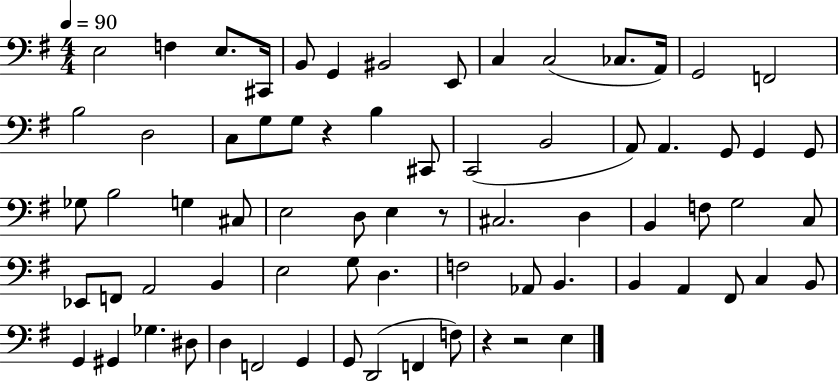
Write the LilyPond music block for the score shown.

{
  \clef bass
  \numericTimeSignature
  \time 4/4
  \key g \major
  \tempo 4 = 90
  e2 f4 e8. cis,16 | b,8 g,4 bis,2 e,8 | c4 c2( ces8. a,16) | g,2 f,2 | \break b2 d2 | c8 g8 g8 r4 b4 cis,8 | c,2( b,2 | a,8) a,4. g,8 g,4 g,8 | \break ges8 b2 g4 cis8 | e2 d8 e4 r8 | cis2. d4 | b,4 f8 g2 c8 | \break ees,8 f,8 a,2 b,4 | e2 g8 d4. | f2 aes,8 b,4. | b,4 a,4 fis,8 c4 b,8 | \break g,4 gis,4 ges4. dis8 | d4 f,2 g,4 | g,8 d,2( f,4 f8) | r4 r2 e4 | \break \bar "|."
}